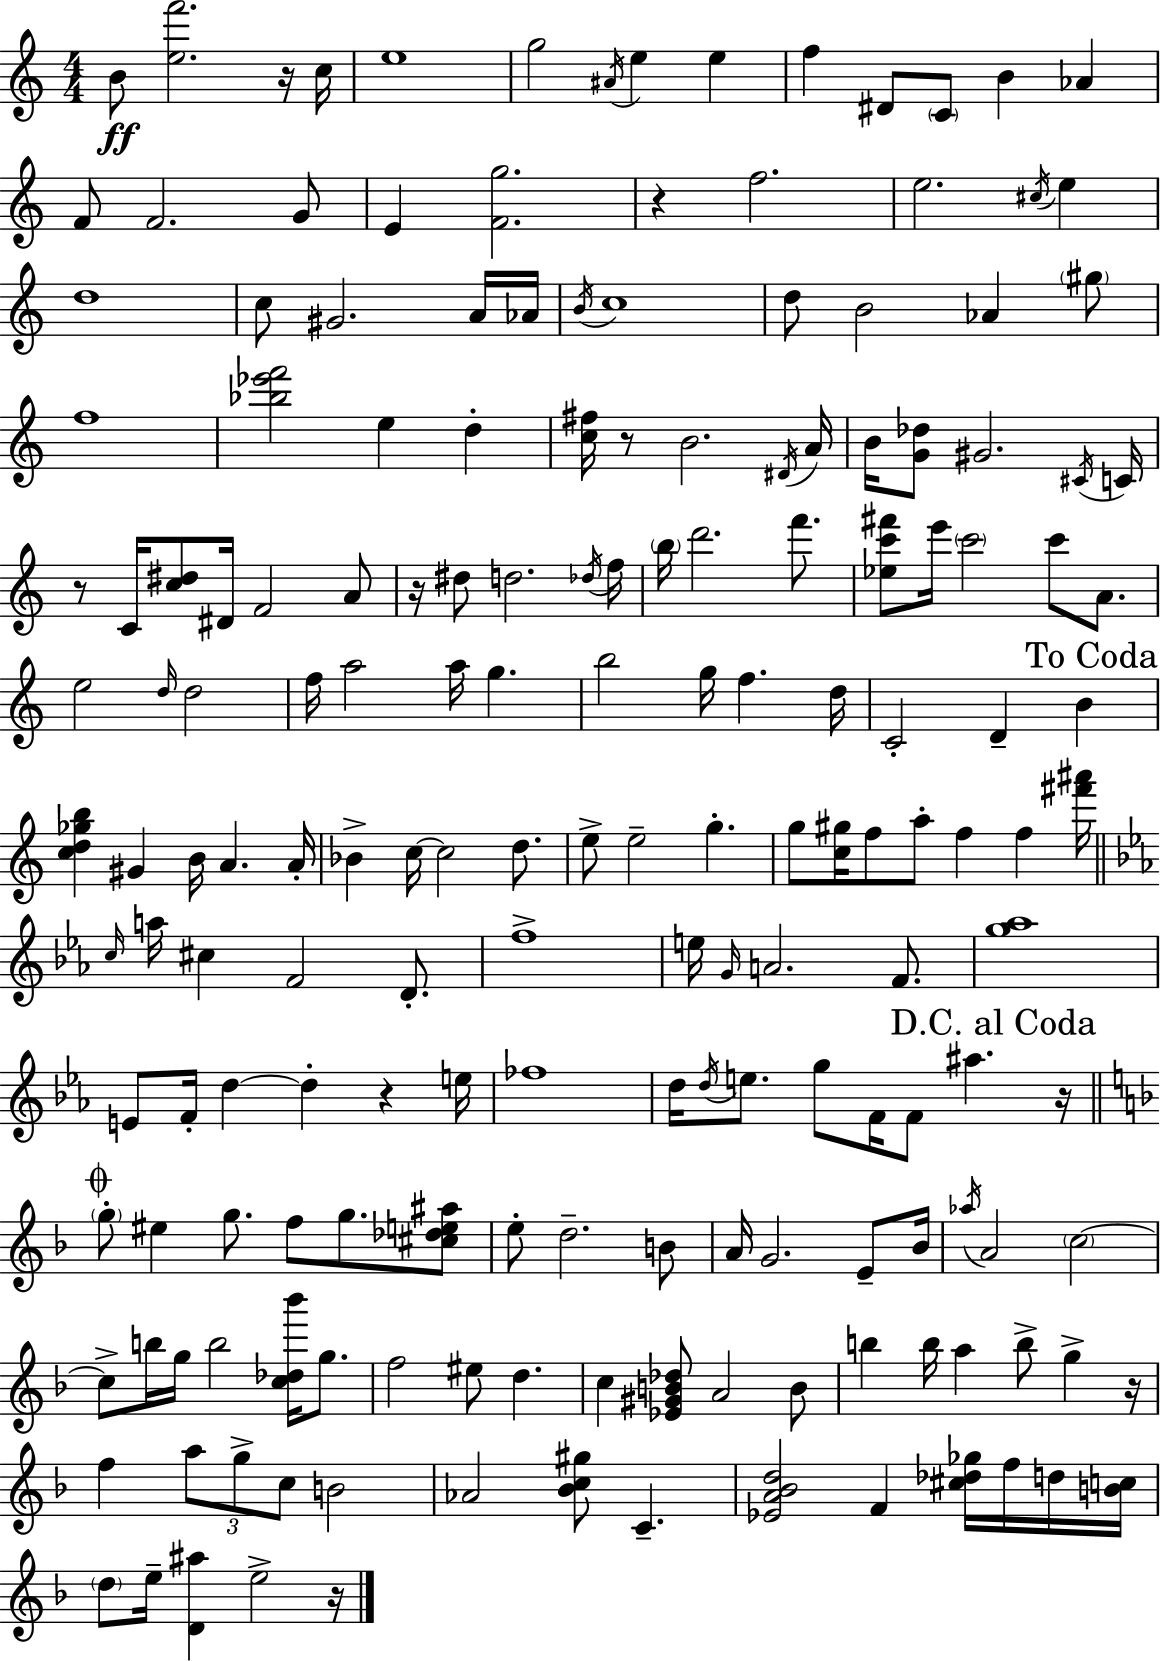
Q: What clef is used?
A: treble